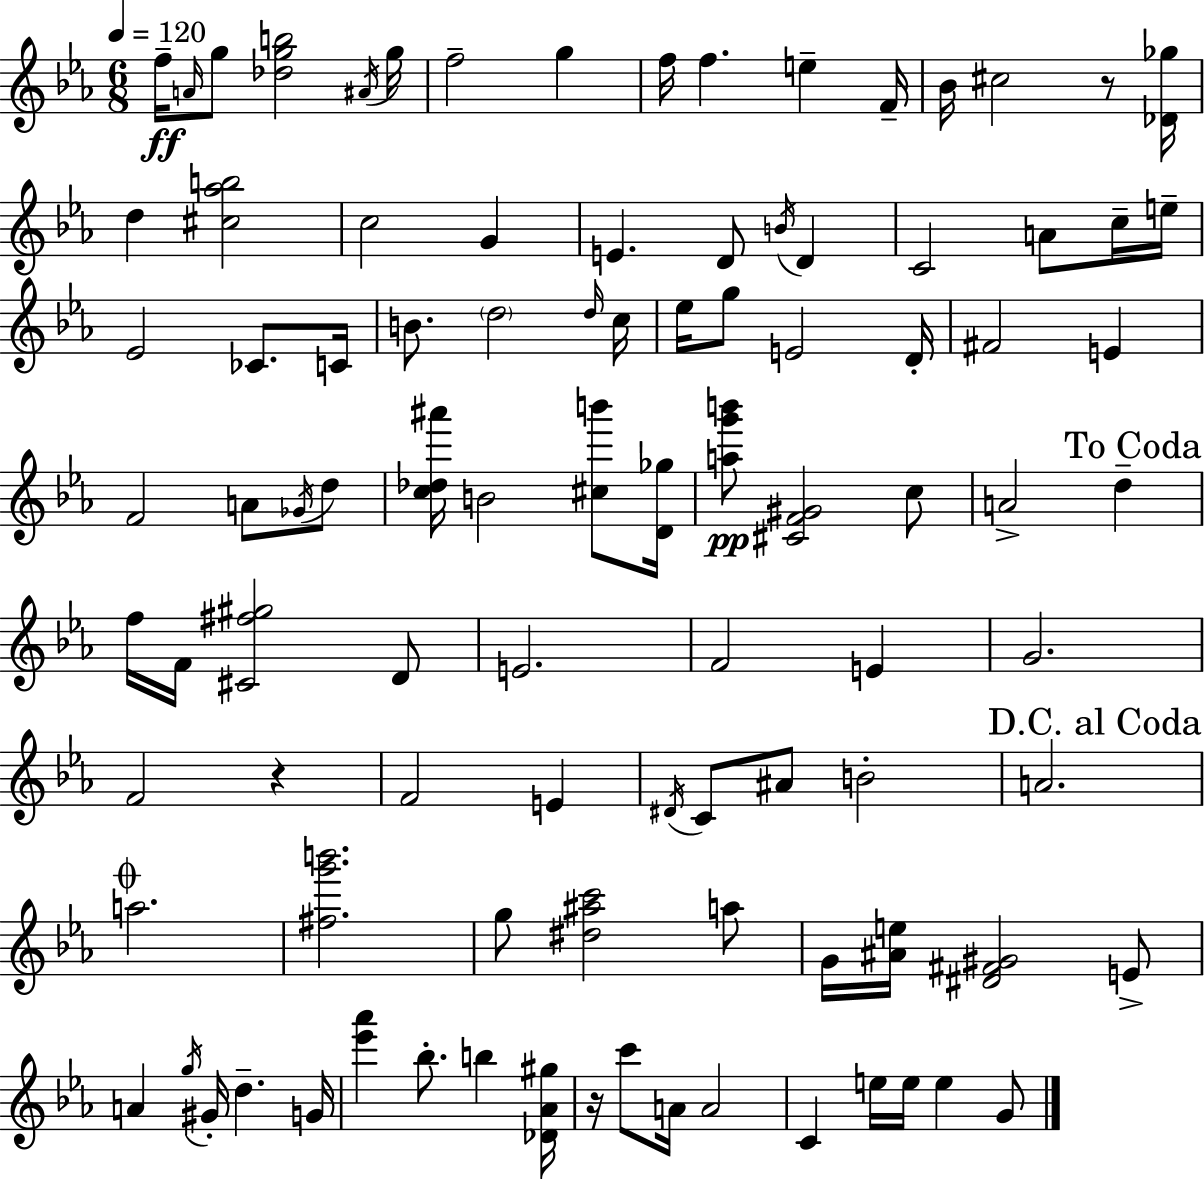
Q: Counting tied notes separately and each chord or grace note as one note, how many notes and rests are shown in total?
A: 98